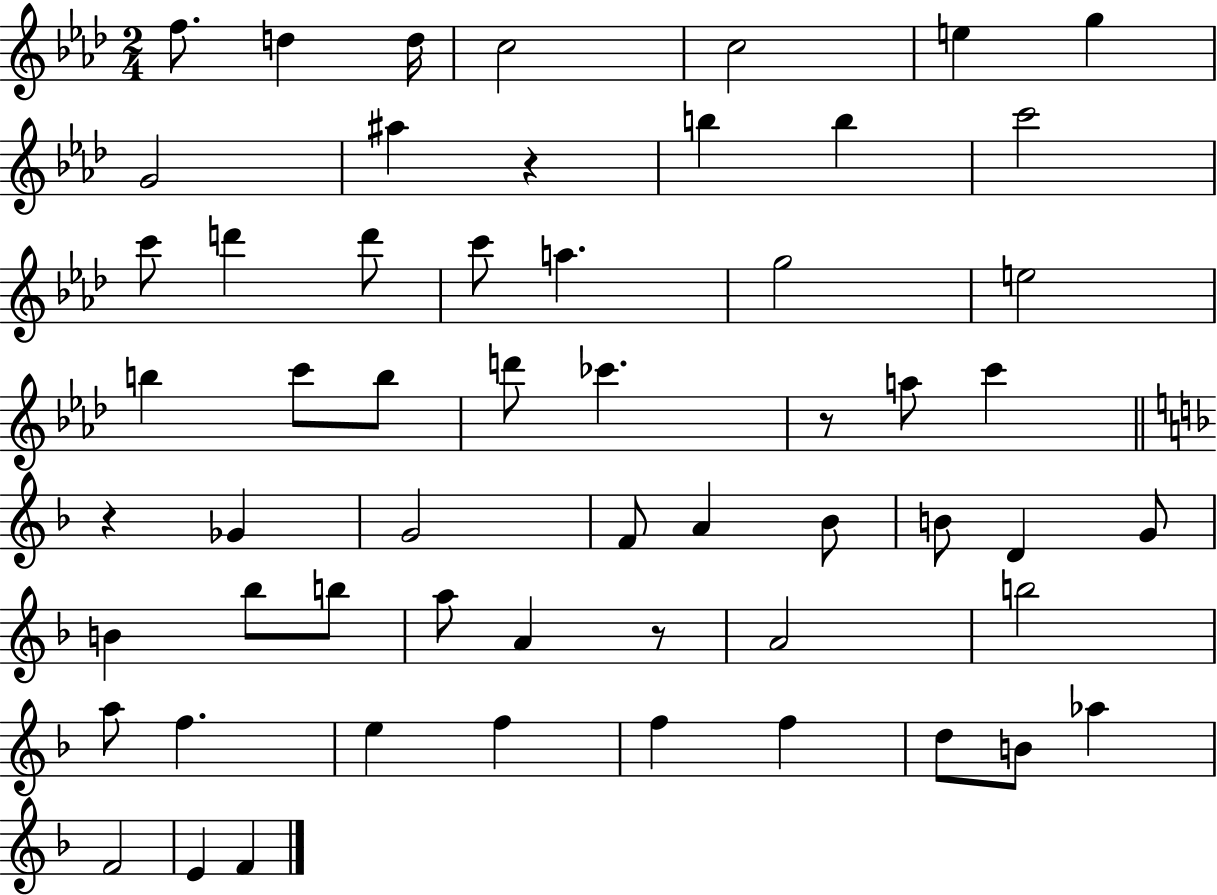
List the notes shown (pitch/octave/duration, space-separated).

F5/e. D5/q D5/s C5/h C5/h E5/q G5/q G4/h A#5/q R/q B5/q B5/q C6/h C6/e D6/q D6/e C6/e A5/q. G5/h E5/h B5/q C6/e B5/e D6/e Cb6/q. R/e A5/e C6/q R/q Gb4/q G4/h F4/e A4/q Bb4/e B4/e D4/q G4/e B4/q Bb5/e B5/e A5/e A4/q R/e A4/h B5/h A5/e F5/q. E5/q F5/q F5/q F5/q D5/e B4/e Ab5/q F4/h E4/q F4/q